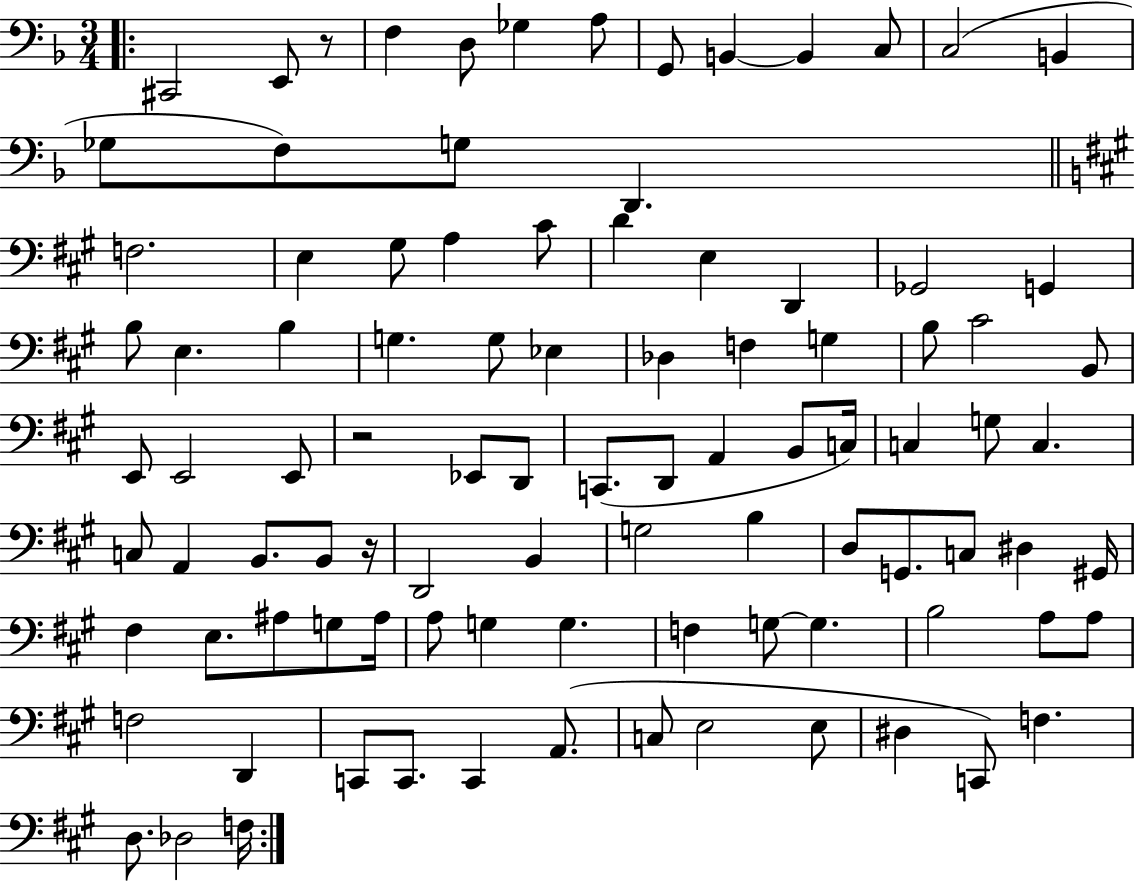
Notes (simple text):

C#2/h E2/e R/e F3/q D3/e Gb3/q A3/e G2/e B2/q B2/q C3/e C3/h B2/q Gb3/e F3/e G3/e D2/q. F3/h. E3/q G#3/e A3/q C#4/e D4/q E3/q D2/q Gb2/h G2/q B3/e E3/q. B3/q G3/q. G3/e Eb3/q Db3/q F3/q G3/q B3/e C#4/h B2/e E2/e E2/h E2/e R/h Eb2/e D2/e C2/e. D2/e A2/q B2/e C3/s C3/q G3/e C3/q. C3/e A2/q B2/e. B2/e R/s D2/h B2/q G3/h B3/q D3/e G2/e. C3/e D#3/q G#2/s F#3/q E3/e. A#3/e G3/e A#3/s A3/e G3/q G3/q. F3/q G3/e G3/q. B3/h A3/e A3/e F3/h D2/q C2/e C2/e. C2/q A2/e. C3/e E3/h E3/e D#3/q C2/e F3/q. D3/e. Db3/h F3/s